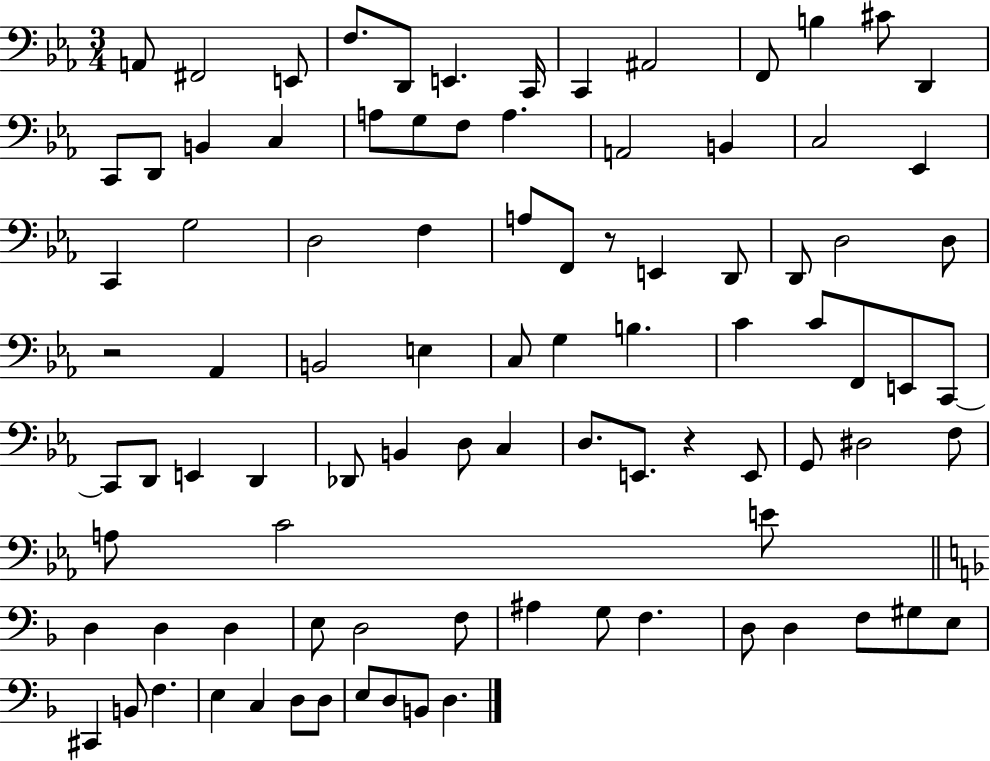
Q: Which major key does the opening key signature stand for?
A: Eb major